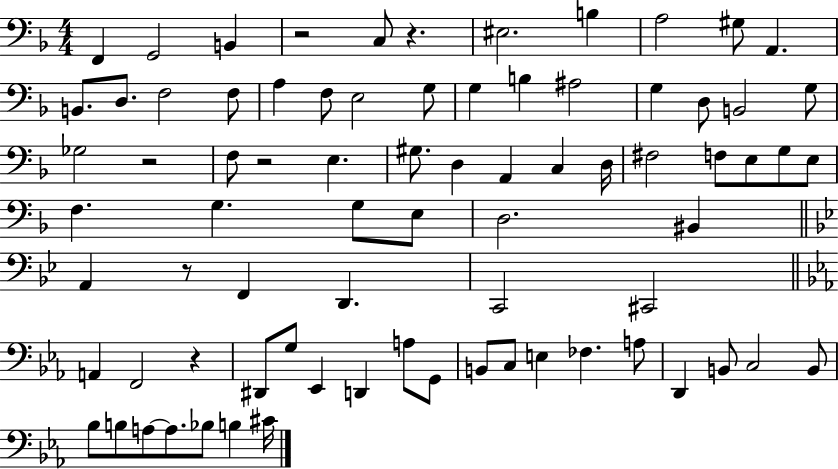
X:1
T:
M:4/4
L:1/8
K:F clef=bass
F,,2 G,,4 =B,,2 | z4 C, z3 | ^E,6 =B,2 | A,4 ^G, A,,3 |
=B,,3/2 D,3/2 F,4 F, | A,2 F, E,4 G, | G,2 =B,2 ^A,4 | G,2 D, =B,,4 G, |
_G,4 z4 | F, z4 E,3 | ^G,3/2 D,2 A,,2 C,2 D,/2 | ^F,4 =F, E, G, E, |
F,3 G,3 G, E, | D,6 ^B,,2 ||
K:Gm clef=bass
A,,2 z F,,2 D,,3 | C,,4 ^C,,4 ||
K:Eb clef=bass
=A,,2 F,,4 z2 | ^D,, G, E,,2 =D,,2 =A, G,, | =B,, C, =E,2 _F,3 =A, | D,,2 =B,, C,4 =B,, |
B, =B, =A,- =A,3/2 _B, =B,2 ^C/2 |]